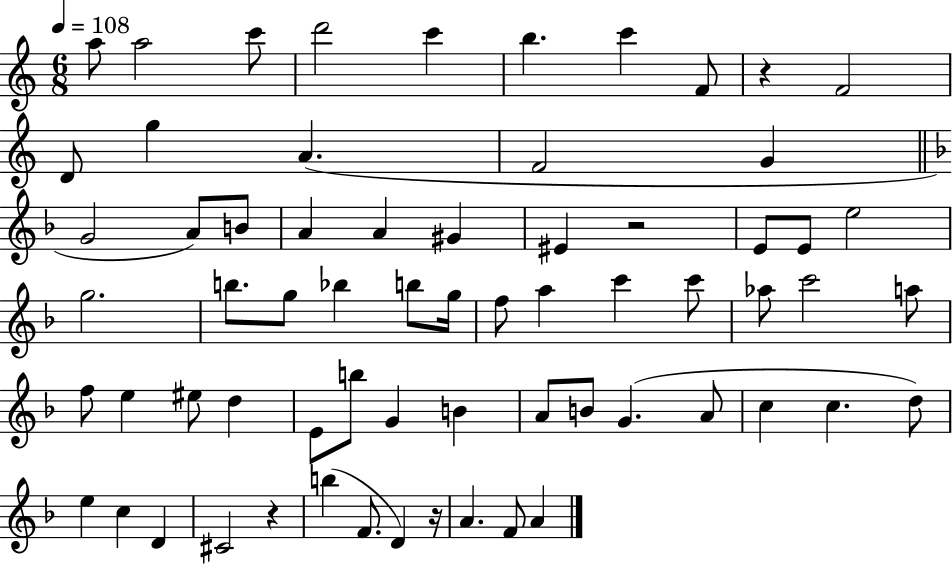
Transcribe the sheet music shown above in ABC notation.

X:1
T:
M:6/8
L:1/8
Q:1/4=108
K:C
a a4 c' | d'4 c'2 | b3 c'2 F | z2 F4 |
D g2 (A3 | F4 G2 ||
K:F
G4 A) =B | A2 A2 ^G2 | ^E2 z4 | E E e4 |
g6 | =b3/2 g _b2 =b g/2 | f a2 c'2 c' | _a c'4 =a |
f e2 ^e d2 | E =b G2 =B2 | A =B (G3 A | c2 c3 d) |
e2 c2 D2 | ^C4 z2 | (=b2 F3/2 D2) z/2 | A3 F A2 |]